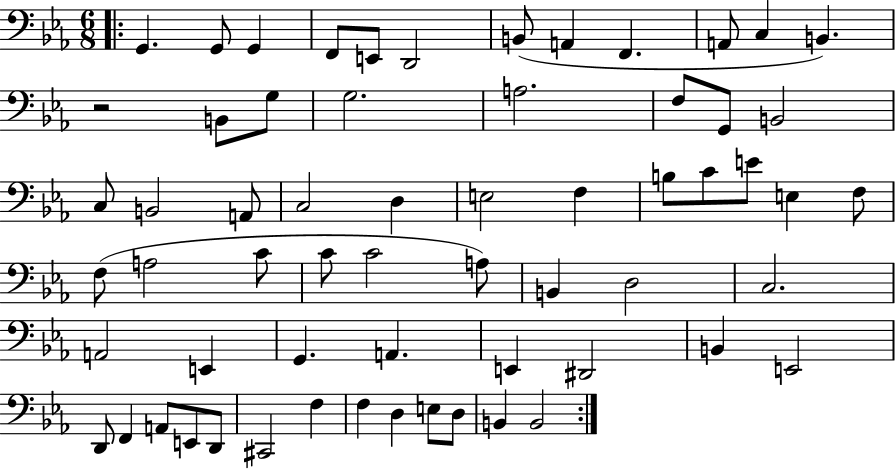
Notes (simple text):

G2/q. G2/e G2/q F2/e E2/e D2/h B2/e A2/q F2/q. A2/e C3/q B2/q. R/h B2/e G3/e G3/h. A3/h. F3/e G2/e B2/h C3/e B2/h A2/e C3/h D3/q E3/h F3/q B3/e C4/e E4/e E3/q F3/e F3/e A3/h C4/e C4/e C4/h A3/e B2/q D3/h C3/h. A2/h E2/q G2/q. A2/q. E2/q D#2/h B2/q E2/h D2/e F2/q A2/e E2/e D2/e C#2/h F3/q F3/q D3/q E3/e D3/e B2/q B2/h